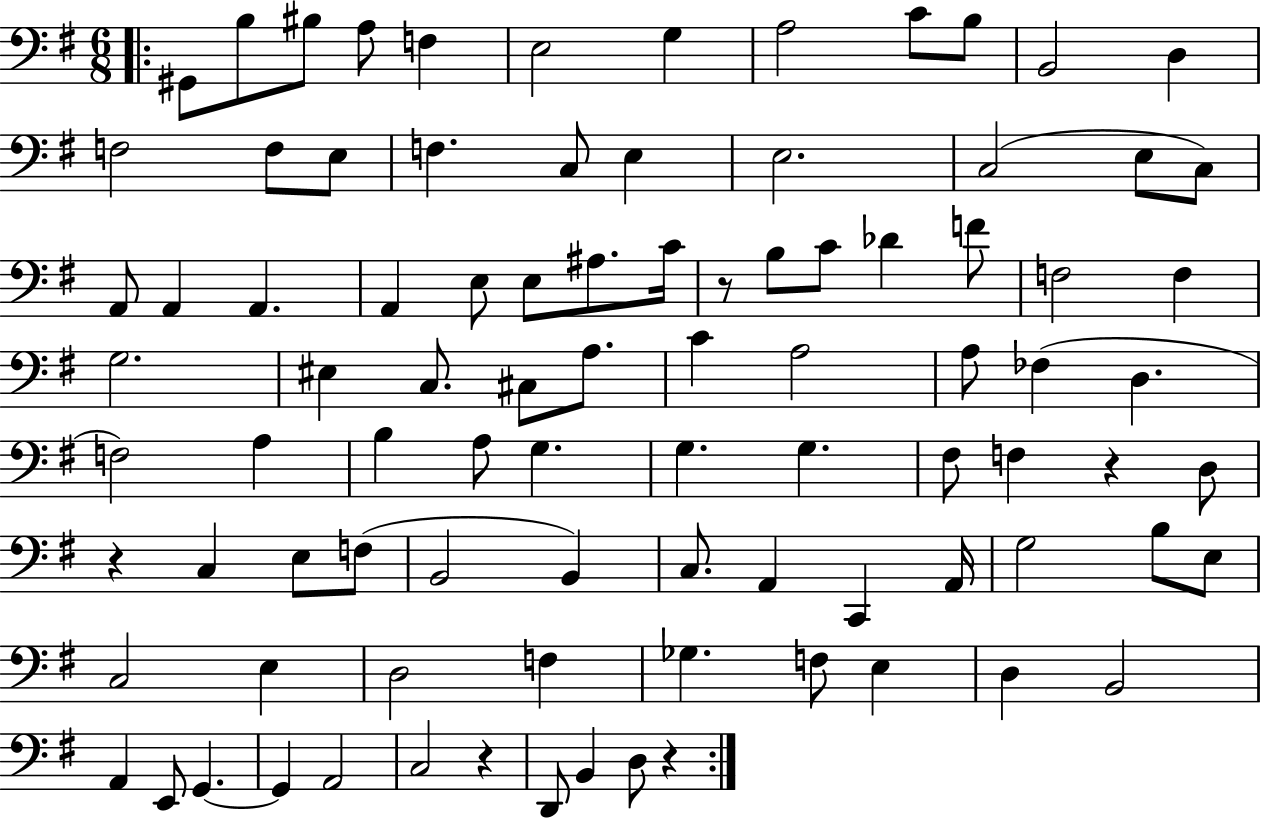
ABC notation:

X:1
T:
M:6/8
L:1/8
K:G clef=bass
|: ^G,, B, ^B, A, =F,2 | E,4 G,2 | A,4 C B, | B,,4 D,2 |
=F,4 =F, E, | =F,3 C, E,2 | E,6 | (C,4 E, C,) |
A,, A,,2 A,,3 | A,,2 E, E, ^A,3/2 C/2 | z B, C _D2 =F | =F,4 =F,2 |
G,6 | ^E,2 C,3/2 ^C, A,3/2 | C2 A,4 | A, (_F,2 D,3 |
=F,4) A,2 | B,2 A, G,3 | G,3 G,3 | F, =F,2 z2 D, |
z2 C,2 E, (=F, | B,,4 B,,2) | C,3/2 A,,2 C,,2 A,,/2 | G,4 B, E, |
C,4 E,2 | D,4 =F,2 | _G,3 =F, E,2 | D,2 B,,4 |
A,,2 E,, G,,3- | G,,2 A,,4 | C,4 z2 | D,, B,,2 D, z2 :|